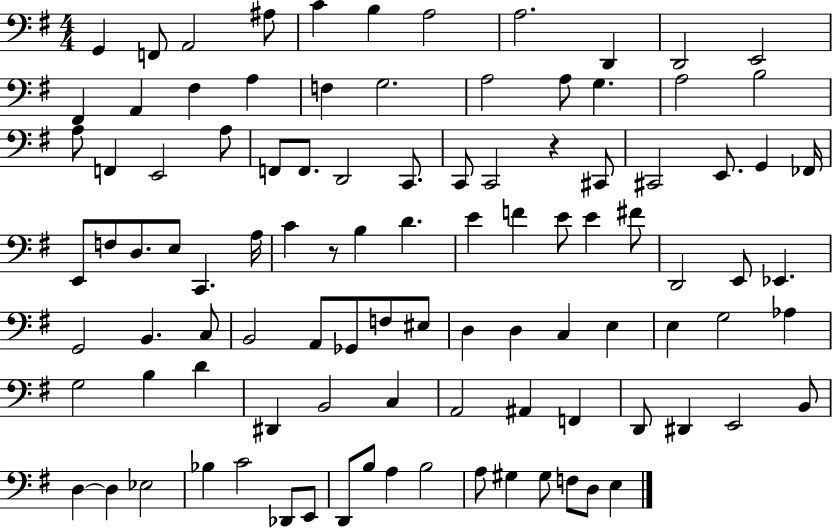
X:1
T:
M:4/4
L:1/8
K:G clef=bass
G,,2 =F,, A,,4 ^A, | C2 B,2 A,4 | A,6 D,,2 | D,,4 E,,4 |
F,,2 A,,2 F,2 A,2 | =F,2 G,6 | A,4 A, G,3 | A,4 B,4 |
A, =F,,2 E,,4 A, | =F,, =F,,3/2 D,,4 C,,3/2 | C,, C,,4 z2 ^C,, | ^C,,4 E,,3/2 G,,2 _F,,/2 |
E,, =F, D,3/2 E, C,,3 A,/2 | C2 z B,2 D3 | E2 =F2 E E2 ^F | D,,4 E,, _E,,3 |
G,,4 B,,3 C, | B,,4 A,, _G,, =F, ^E, | D,2 D,2 C,2 E,2 | E,2 G,4 _A,2 |
G,4 B,2 D2 | ^D,,2 B,,4 C,2 | A,,4 ^A,,2 =F,,2 | D,, ^D,,2 E,,4 B,, |
D,2- D,2 _E,4 | _B,2 C4 _D,, E,, | D,, B, A,2 B,4 | A, ^G,2 ^G, =F, D, E,2 |]